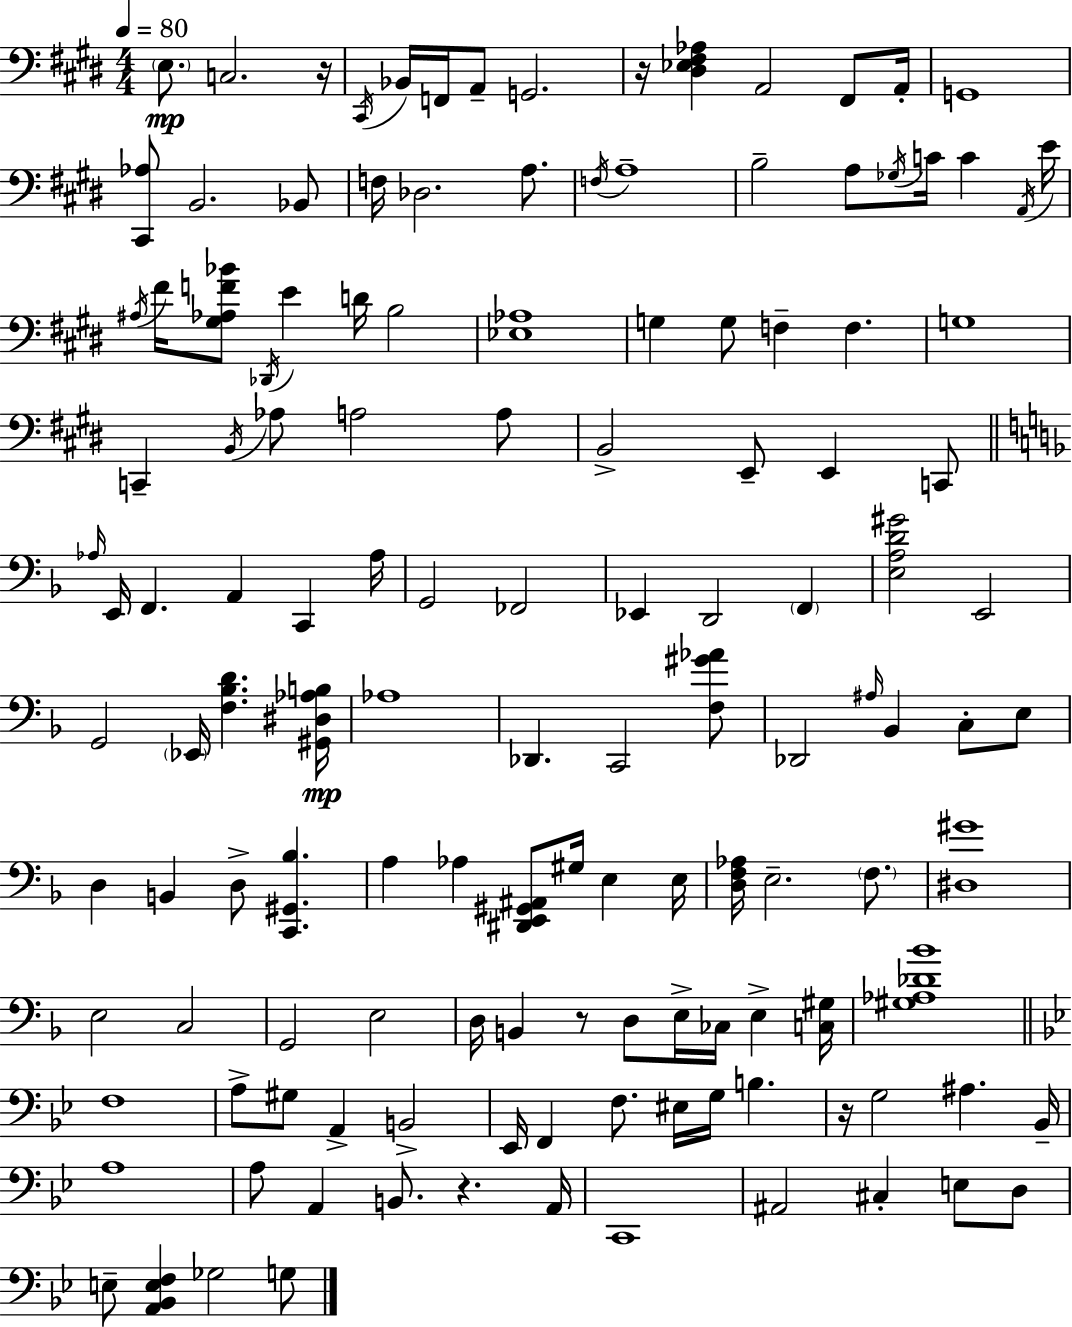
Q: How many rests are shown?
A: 5